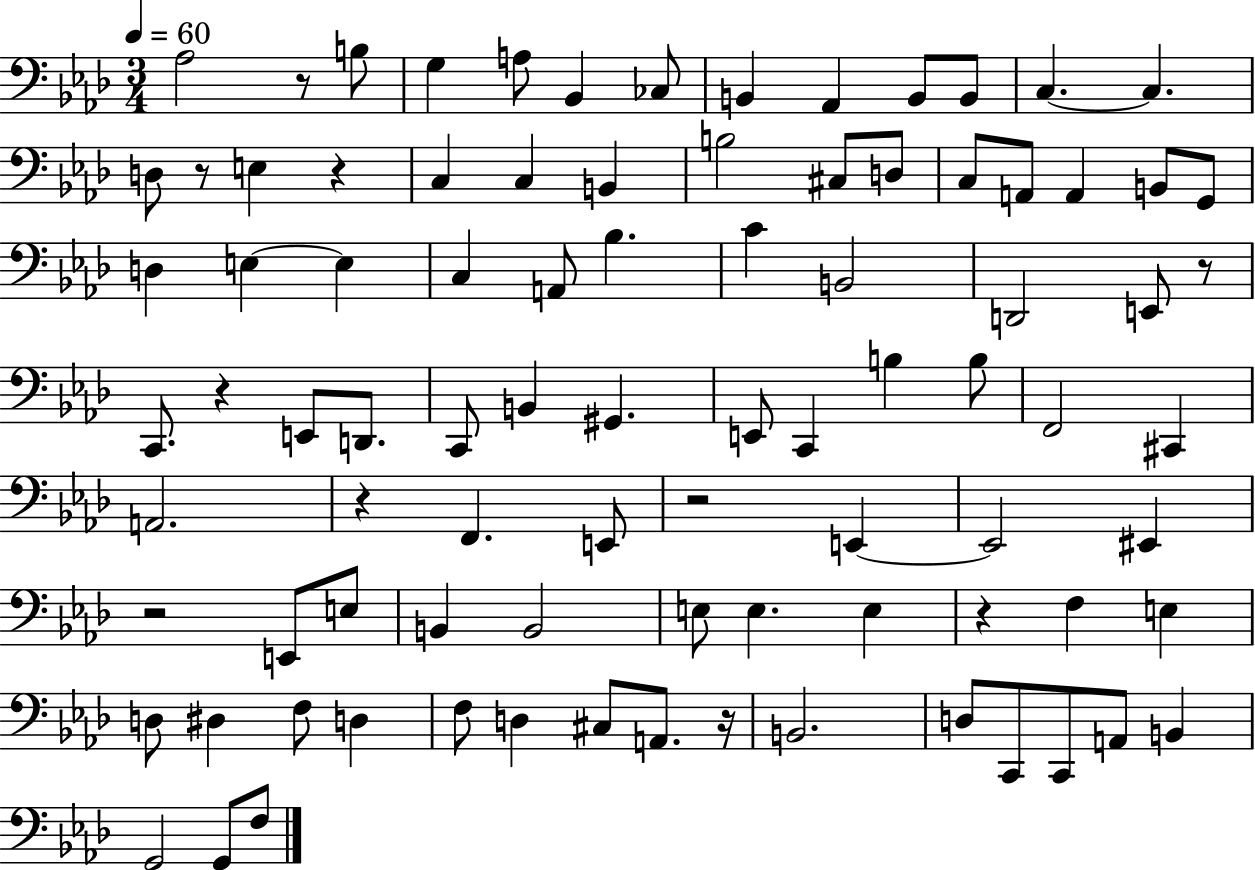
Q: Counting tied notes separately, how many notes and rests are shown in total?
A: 89